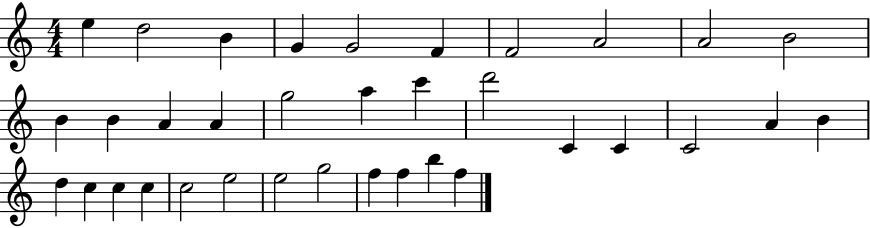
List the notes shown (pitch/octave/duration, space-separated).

E5/q D5/h B4/q G4/q G4/h F4/q F4/h A4/h A4/h B4/h B4/q B4/q A4/q A4/q G5/h A5/q C6/q D6/h C4/q C4/q C4/h A4/q B4/q D5/q C5/q C5/q C5/q C5/h E5/h E5/h G5/h F5/q F5/q B5/q F5/q